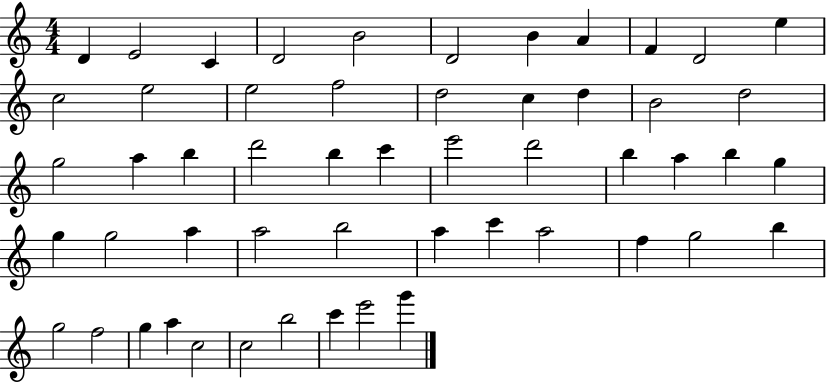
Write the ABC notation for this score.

X:1
T:
M:4/4
L:1/8
K:C
D2 E4 C2 | D4 B4 | D4 B2 A2 | F2 D4 e2 |
c4 e4 | e4 f4 | d4 c2 d2 | B4 d4 |
g4 a2 b2 | d'4 b2 c'2 | e'4 d'4 | b2 a2 b2 g2 |
g2 g4 a2 | a4 b4 | a2 c'2 a4 | f2 g4 b2 |
g4 f4 | g2 a2 c4 | c4 b4 | c'2 e'4 g'2 |]